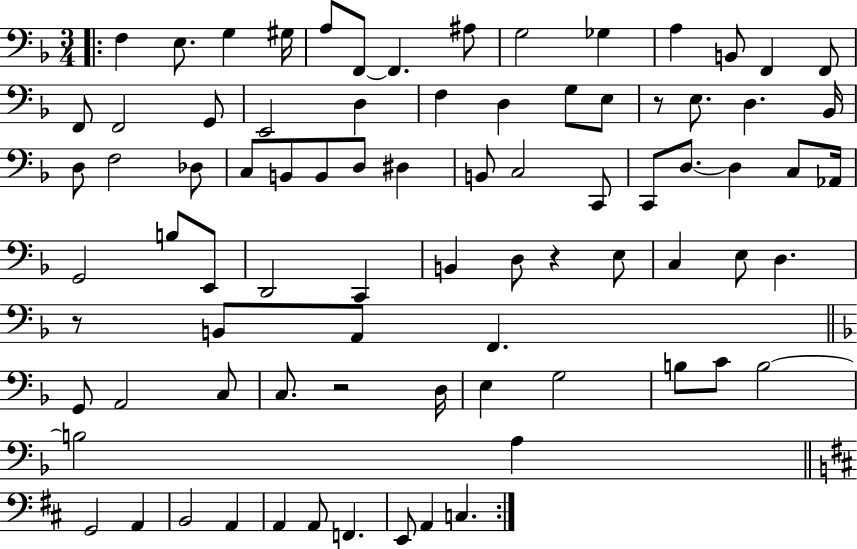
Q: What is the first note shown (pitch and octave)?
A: F3